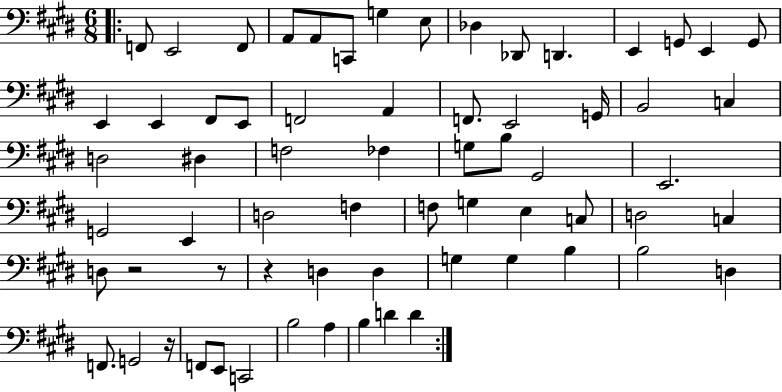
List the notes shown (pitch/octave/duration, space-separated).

F2/e E2/h F2/e A2/e A2/e C2/e G3/q E3/e Db3/q Db2/e D2/q. E2/q G2/e E2/q G2/e E2/q E2/q F#2/e E2/e F2/h A2/q F2/e. E2/h G2/s B2/h C3/q D3/h D#3/q F3/h Fb3/q G3/e B3/e G#2/h E2/h. G2/h E2/q D3/h F3/q F3/e G3/q E3/q C3/e D3/h C3/q D3/e R/h R/e R/q D3/q D3/q G3/q G3/q B3/q B3/h D3/q F2/e. G2/h R/s F2/e E2/e C2/h B3/h A3/q B3/q D4/q D4/q